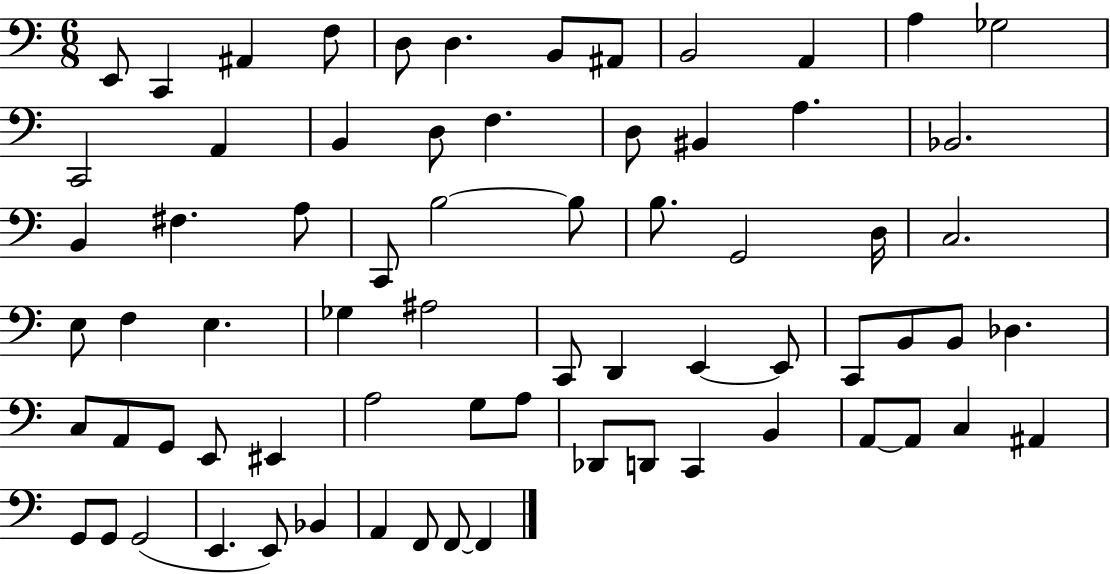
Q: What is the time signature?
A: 6/8